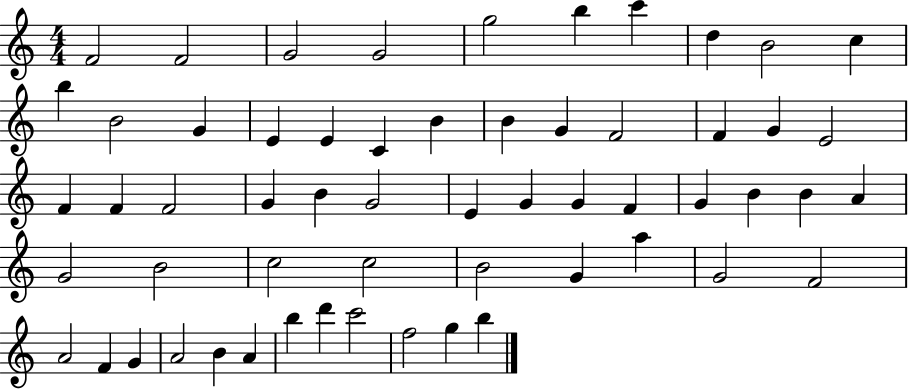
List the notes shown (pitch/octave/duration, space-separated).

F4/h F4/h G4/h G4/h G5/h B5/q C6/q D5/q B4/h C5/q B5/q B4/h G4/q E4/q E4/q C4/q B4/q B4/q G4/q F4/h F4/q G4/q E4/h F4/q F4/q F4/h G4/q B4/q G4/h E4/q G4/q G4/q F4/q G4/q B4/q B4/q A4/q G4/h B4/h C5/h C5/h B4/h G4/q A5/q G4/h F4/h A4/h F4/q G4/q A4/h B4/q A4/q B5/q D6/q C6/h F5/h G5/q B5/q